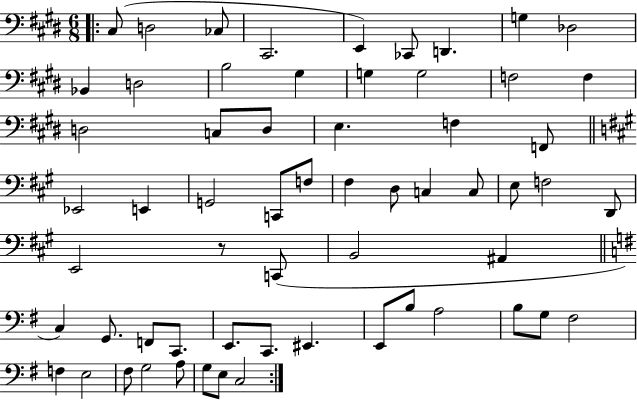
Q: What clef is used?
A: bass